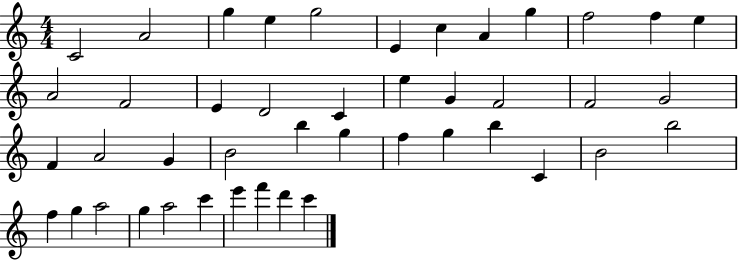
C4/h A4/h G5/q E5/q G5/h E4/q C5/q A4/q G5/q F5/h F5/q E5/q A4/h F4/h E4/q D4/h C4/q E5/q G4/q F4/h F4/h G4/h F4/q A4/h G4/q B4/h B5/q G5/q F5/q G5/q B5/q C4/q B4/h B5/h F5/q G5/q A5/h G5/q A5/h C6/q E6/q F6/q D6/q C6/q